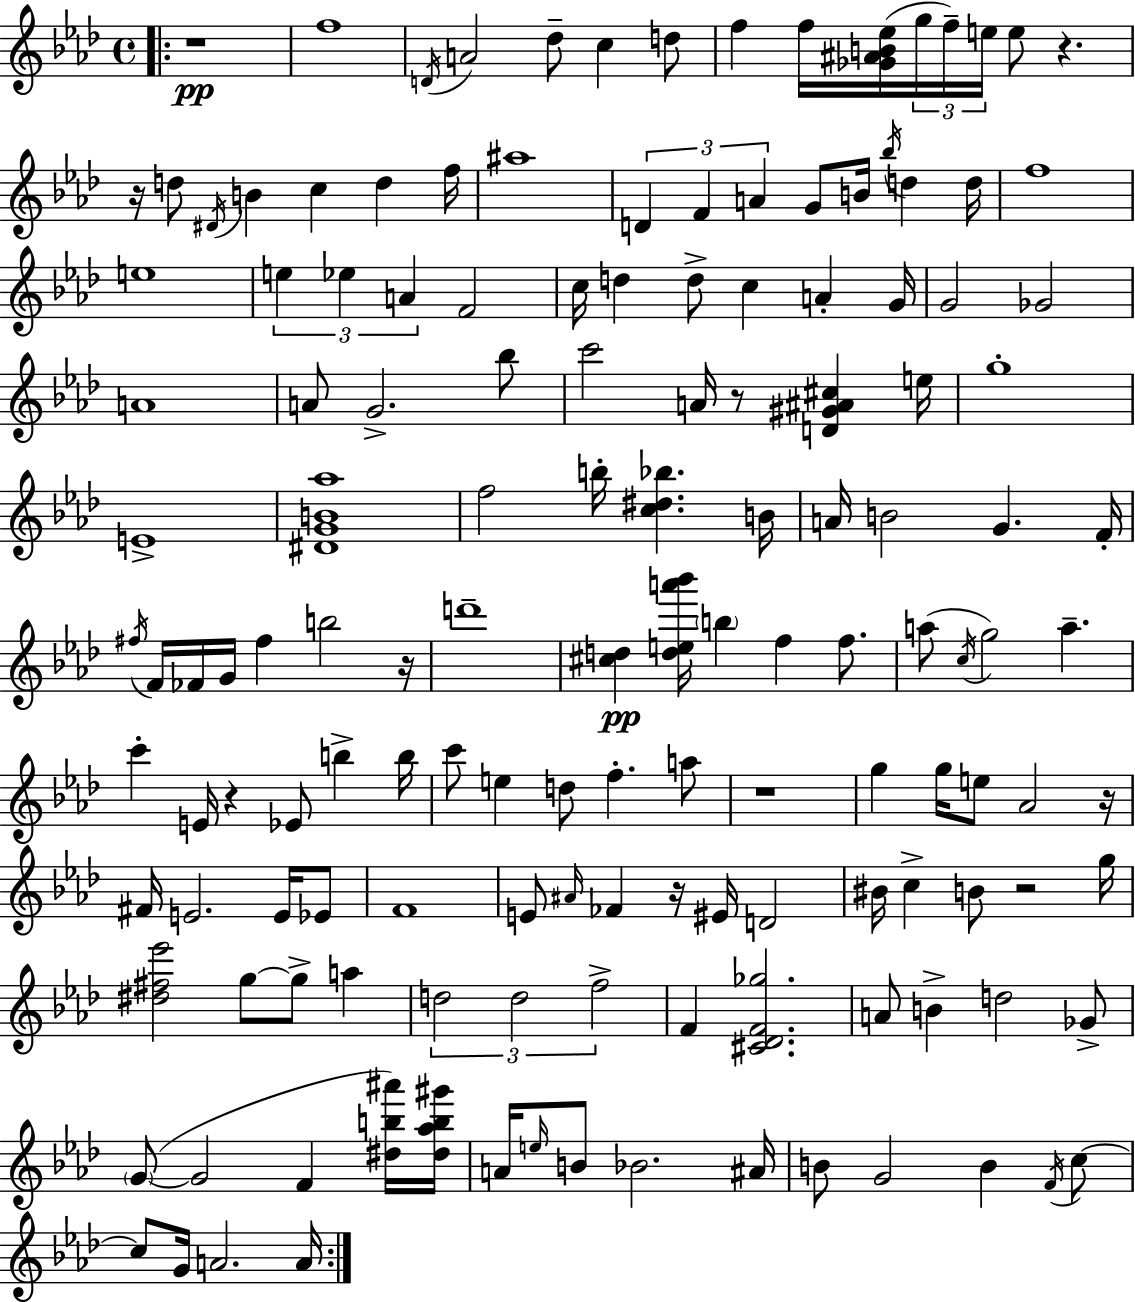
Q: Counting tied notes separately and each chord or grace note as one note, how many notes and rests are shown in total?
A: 147